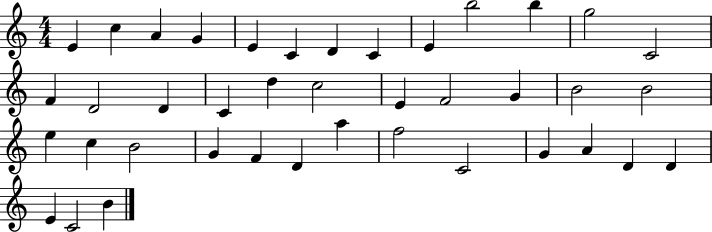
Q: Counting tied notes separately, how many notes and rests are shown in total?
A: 40